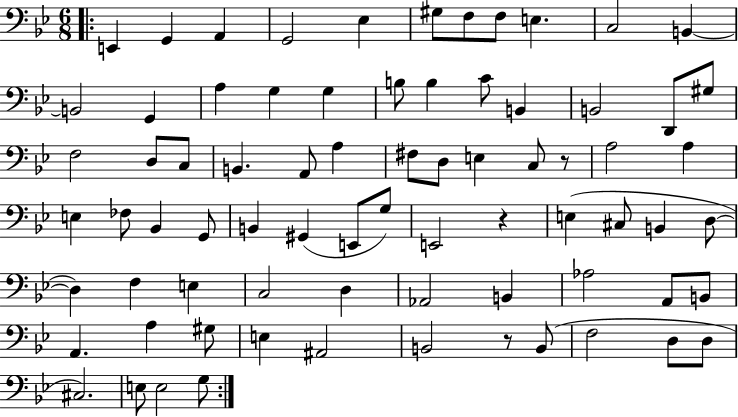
E2/q G2/q A2/q G2/h Eb3/q G#3/e F3/e F3/e E3/q. C3/h B2/q B2/h G2/q A3/q G3/q G3/q B3/e B3/q C4/e B2/q B2/h D2/e G#3/e F3/h D3/e C3/e B2/q. A2/e A3/q F#3/e D3/e E3/q C3/e R/e A3/h A3/q E3/q Fb3/e Bb2/q G2/e B2/q G#2/q E2/e G3/e E2/h R/q E3/q C#3/e B2/q D3/e D3/q F3/q E3/q C3/h D3/q Ab2/h B2/q Ab3/h A2/e B2/e A2/q. A3/q G#3/e E3/q A#2/h B2/h R/e B2/e F3/h D3/e D3/e C#3/h. E3/e E3/h G3/e